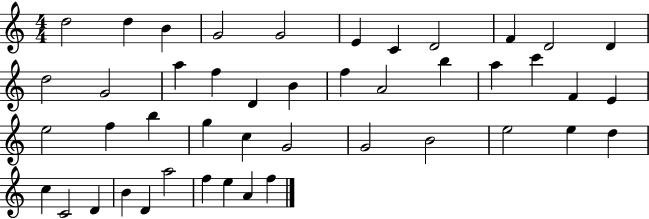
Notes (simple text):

D5/h D5/q B4/q G4/h G4/h E4/q C4/q D4/h F4/q D4/h D4/q D5/h G4/h A5/q F5/q D4/q B4/q F5/q A4/h B5/q A5/q C6/q F4/q E4/q E5/h F5/q B5/q G5/q C5/q G4/h G4/h B4/h E5/h E5/q D5/q C5/q C4/h D4/q B4/q D4/q A5/h F5/q E5/q A4/q F5/q